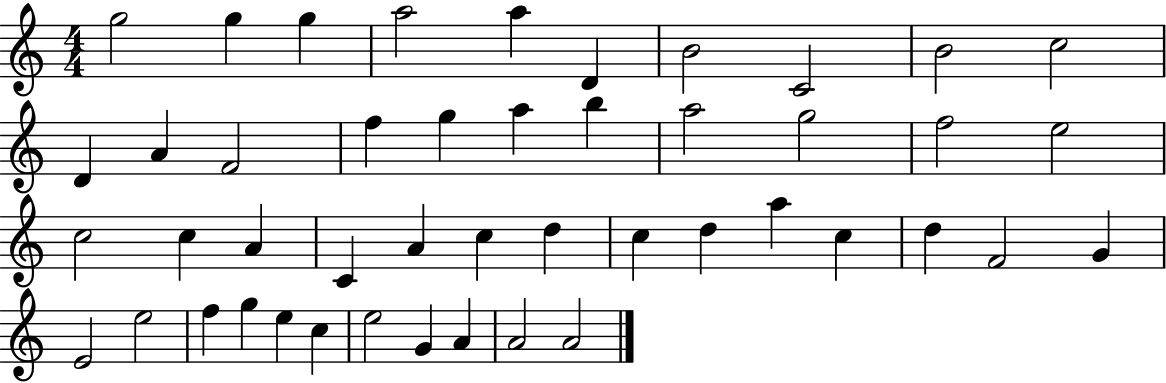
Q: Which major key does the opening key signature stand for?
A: C major